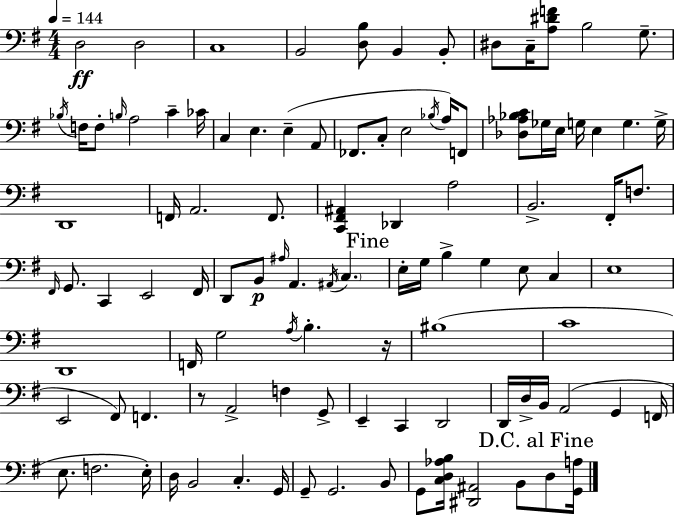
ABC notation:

X:1
T:
M:4/4
L:1/8
Q:1/4=144
K:G clef=bass
!ff!D,4 D,4 | C,8 | B,,4 [D,B,] B,,2 .B,, | ^D, !tenuto!C,/2 [A,^D=F] B,4 !tenuto!G,3/2 |
{/_B,/2} =F,/2 .=F, {=B,/2} A,4 !tenuto!C2 _C/2 | C,2 E,3 (!tenuto!E,2 A,, | _F,,3/2 .C, E,4 {/_B,/2} A,/2) =F,, | [_D,_A,_B,C] _G,/2 E,/2 =G,/2 E,2 =G,3 !accent!=G,/2 |
D,,8 | =F,,/2 A,,6 =F,,3/2 | [C,,F,,^A,,]2 _D,,2 =A,4 | !accent!B,,6 .F,,/2 =F,3/2 |
{F,,/2} G,,3/2 C,,2 E,,4 F,,/2 | D,, !p!B,, {^A,/2} =A,,3 {/^A,,/2} C,3 "^Fine"| .E,/2 G,/2 !accent!B,2 G,2 E, C,2 | E,8 |
D,,8 | =F,,/2 G,4 {/A,/2} .B,3 z/2 | (^B,8 | C8 |
E,,4 F,,) =F,,3 | z !accent!A,,4 =F,2 !accent!G,, | !tenuto!E,,2 C,,2 D,,4 | D,,/2 !accent!D,/2 B,,/2 (A,,4 G,,2 =F,,/2 |
E,3/2 =F,6 .E,/2) | D,/2 B,,4 .C,3 G,,/2 | !tenuto!G,, G,,6 B,, | G,, [C,D,_A,B,]/2 [^D,,^A,,]4 B,, =D, [G,,=A,]/2 "^D.C. al Fine"|]